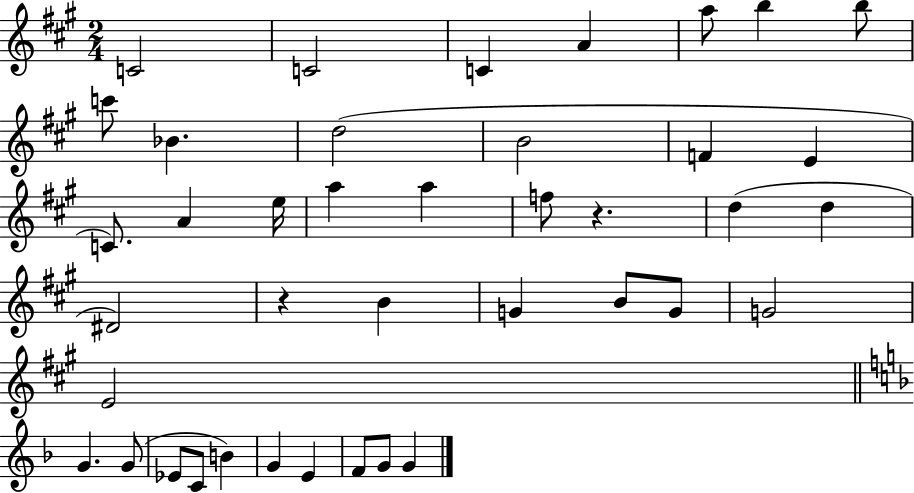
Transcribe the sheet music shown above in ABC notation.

X:1
T:
M:2/4
L:1/8
K:A
=C4 | =C4 | =C2 A2 | a b2 b |
=c' _B3 | (d4 | B4 | =F2 E2 |
=C3/2) A2 e/2 | a2 a2 | =f z3 | (d2 d2 |
^D4) | z2 B2 | =G2 B =G | =G4 |
E4 ||
K:F
G3 (G | _E C =B2) | G2 E2 | F G G2 |]